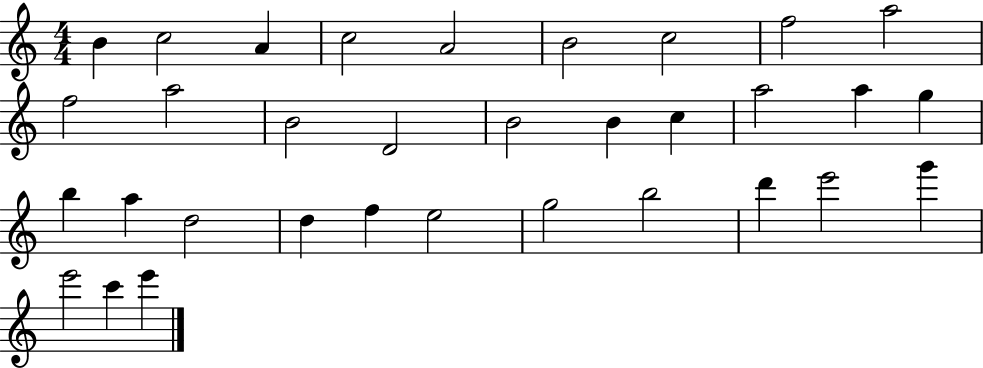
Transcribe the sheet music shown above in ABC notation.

X:1
T:
M:4/4
L:1/8
K:C
B2 c4 A2 | c4 A4 | B4 c4 | f4 a4 |
f4 a4 | B4 D4 | B4 B2 c2 | a4 a2 g2 |
b2 a2 d4 | d2 f2 e4 | g4 b4 | d'2 e'4 g'2 |
e'4 c'2 e'2 |]